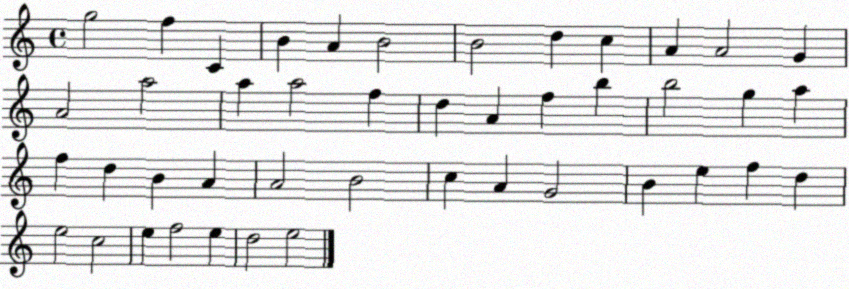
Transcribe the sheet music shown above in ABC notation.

X:1
T:
M:C
L:1/8
K:C
g4 f2 C2 | B2 A2 B4 | B4 d2 c2 | A2 A4 G2 |
A4 a4 | a2 a4 f2 | d2 A2 f2 b2 | b4 g2 a2 |
f2 d2 B2 A2 | A4 B4 | c2 A2 G4 | B2 e2 f2 d2 |
e4 c4 | e2 f4 e2 | d4 e4 |]